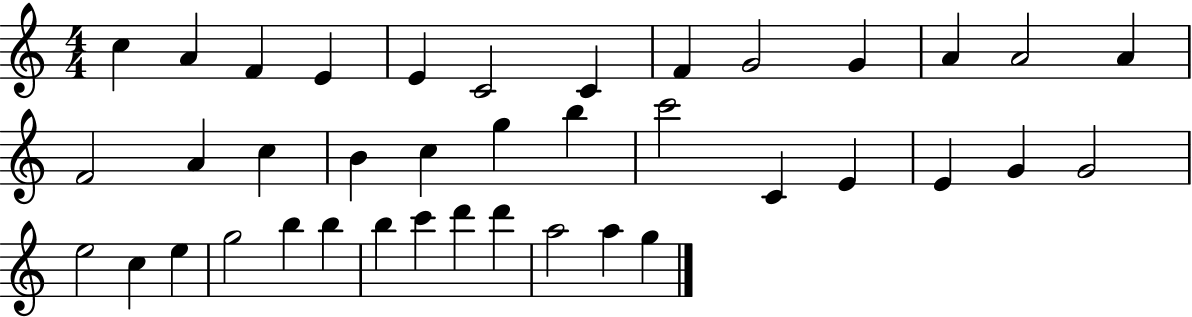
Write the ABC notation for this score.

X:1
T:
M:4/4
L:1/8
K:C
c2 A2 F2 E2 | E2 C4 C2 | F2 G4 G2 | A2 A4 A2 |
F4 A2 c2 | B2 c2 g2 b2 | c'4 C2 E2 | E2 G2 G4 |
e4 c2 e2 | g4 b2 b2 | b2 c'2 d'2 d'2 | a4 a2 g2 |]